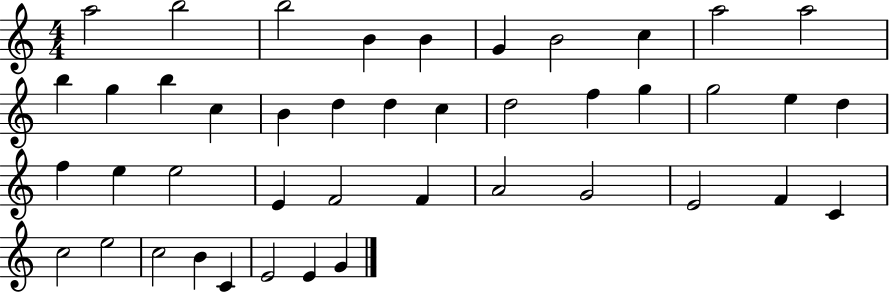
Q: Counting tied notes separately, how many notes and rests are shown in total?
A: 43